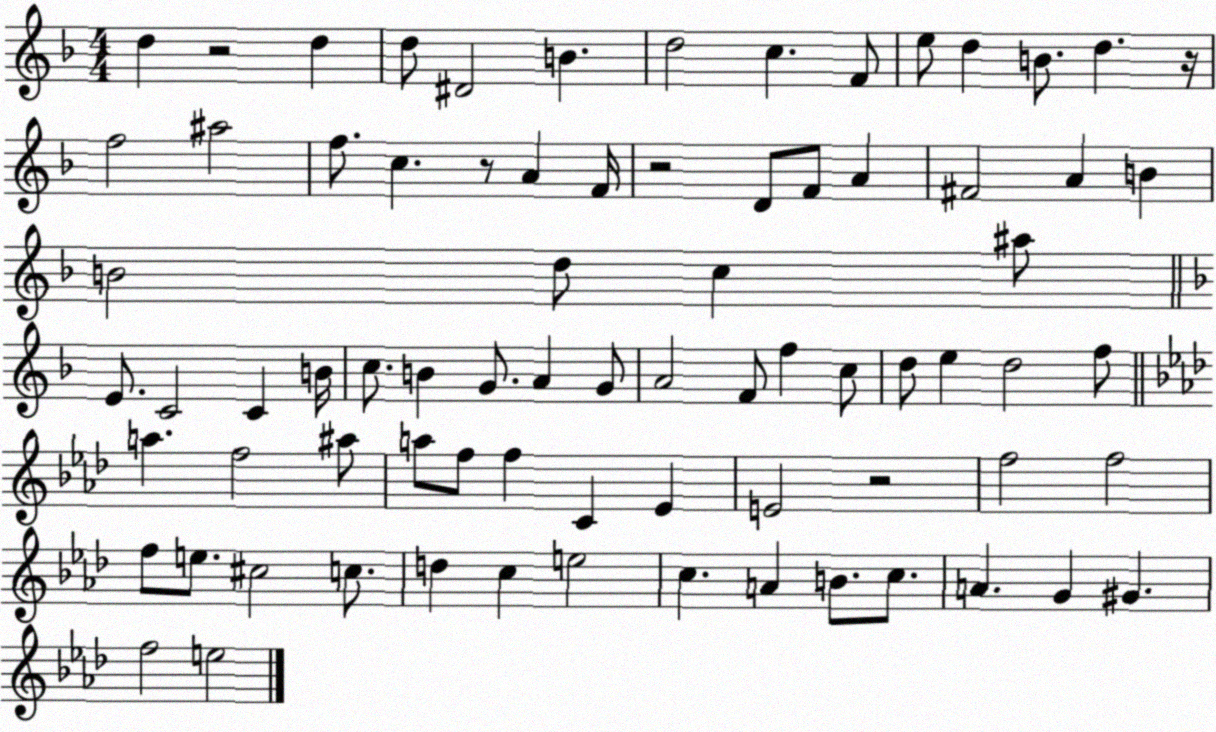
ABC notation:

X:1
T:
M:4/4
L:1/8
K:F
d2 z4 d2 | d ^D4 =B3 | d4 c3 F | e d2 =B3/2 d3 z/2 |
f4 ^a4 | f3/2 c3 z A2 F/2 | z4 D F A2 | ^F4 A2 =B2 |
=B4 d c2 ^a ||
K:Dm
E3/2 C4 C2 =B/2 | c3/2 =B2 G3/2 A2 G | A4 F f2 c | d e2 d4 f ||
K:Ab
=a3 f4 ^a | =a f f2 C2 E2 | =E4 z4 | f4 f4 |
f =e3/2 ^c4 =c3/2 | =d2 c2 =e4 | c3 =A2 =B3/2 c3/2 | =A3 G2 ^G3 |
f4 =e4 |]